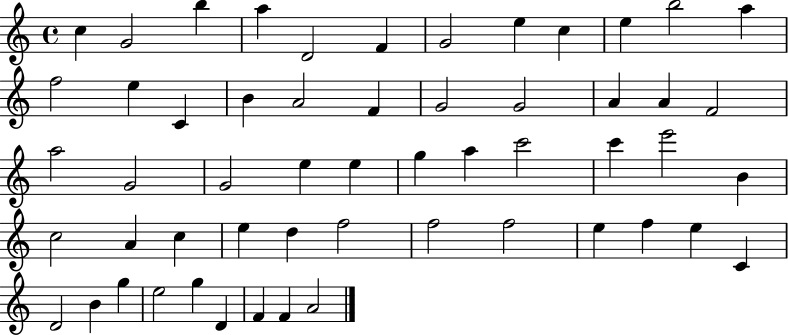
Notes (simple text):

C5/q G4/h B5/q A5/q D4/h F4/q G4/h E5/q C5/q E5/q B5/h A5/q F5/h E5/q C4/q B4/q A4/h F4/q G4/h G4/h A4/q A4/q F4/h A5/h G4/h G4/h E5/q E5/q G5/q A5/q C6/h C6/q E6/h B4/q C5/h A4/q C5/q E5/q D5/q F5/h F5/h F5/h E5/q F5/q E5/q C4/q D4/h B4/q G5/q E5/h G5/q D4/q F4/q F4/q A4/h